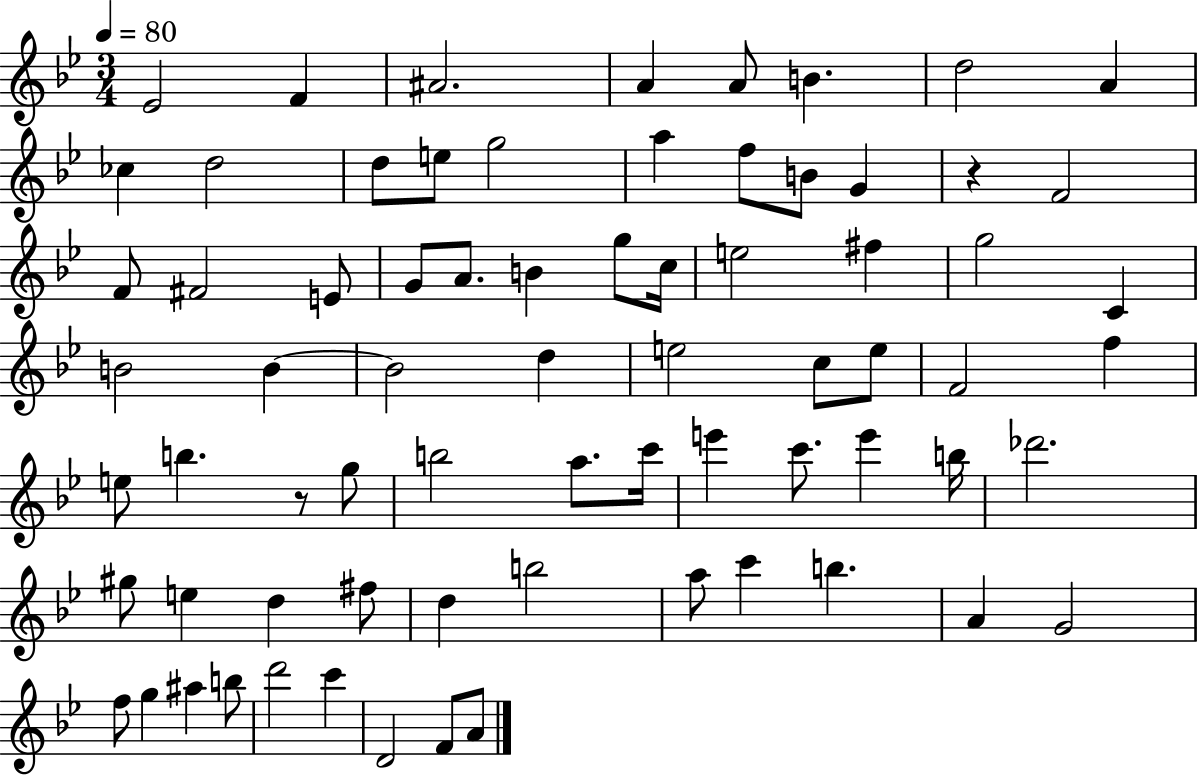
Eb4/h F4/q A#4/h. A4/q A4/e B4/q. D5/h A4/q Cb5/q D5/h D5/e E5/e G5/h A5/q F5/e B4/e G4/q R/q F4/h F4/e F#4/h E4/e G4/e A4/e. B4/q G5/e C5/s E5/h F#5/q G5/h C4/q B4/h B4/q B4/h D5/q E5/h C5/e E5/e F4/h F5/q E5/e B5/q. R/e G5/e B5/h A5/e. C6/s E6/q C6/e. E6/q B5/s Db6/h. G#5/e E5/q D5/q F#5/e D5/q B5/h A5/e C6/q B5/q. A4/q G4/h F5/e G5/q A#5/q B5/e D6/h C6/q D4/h F4/e A4/e